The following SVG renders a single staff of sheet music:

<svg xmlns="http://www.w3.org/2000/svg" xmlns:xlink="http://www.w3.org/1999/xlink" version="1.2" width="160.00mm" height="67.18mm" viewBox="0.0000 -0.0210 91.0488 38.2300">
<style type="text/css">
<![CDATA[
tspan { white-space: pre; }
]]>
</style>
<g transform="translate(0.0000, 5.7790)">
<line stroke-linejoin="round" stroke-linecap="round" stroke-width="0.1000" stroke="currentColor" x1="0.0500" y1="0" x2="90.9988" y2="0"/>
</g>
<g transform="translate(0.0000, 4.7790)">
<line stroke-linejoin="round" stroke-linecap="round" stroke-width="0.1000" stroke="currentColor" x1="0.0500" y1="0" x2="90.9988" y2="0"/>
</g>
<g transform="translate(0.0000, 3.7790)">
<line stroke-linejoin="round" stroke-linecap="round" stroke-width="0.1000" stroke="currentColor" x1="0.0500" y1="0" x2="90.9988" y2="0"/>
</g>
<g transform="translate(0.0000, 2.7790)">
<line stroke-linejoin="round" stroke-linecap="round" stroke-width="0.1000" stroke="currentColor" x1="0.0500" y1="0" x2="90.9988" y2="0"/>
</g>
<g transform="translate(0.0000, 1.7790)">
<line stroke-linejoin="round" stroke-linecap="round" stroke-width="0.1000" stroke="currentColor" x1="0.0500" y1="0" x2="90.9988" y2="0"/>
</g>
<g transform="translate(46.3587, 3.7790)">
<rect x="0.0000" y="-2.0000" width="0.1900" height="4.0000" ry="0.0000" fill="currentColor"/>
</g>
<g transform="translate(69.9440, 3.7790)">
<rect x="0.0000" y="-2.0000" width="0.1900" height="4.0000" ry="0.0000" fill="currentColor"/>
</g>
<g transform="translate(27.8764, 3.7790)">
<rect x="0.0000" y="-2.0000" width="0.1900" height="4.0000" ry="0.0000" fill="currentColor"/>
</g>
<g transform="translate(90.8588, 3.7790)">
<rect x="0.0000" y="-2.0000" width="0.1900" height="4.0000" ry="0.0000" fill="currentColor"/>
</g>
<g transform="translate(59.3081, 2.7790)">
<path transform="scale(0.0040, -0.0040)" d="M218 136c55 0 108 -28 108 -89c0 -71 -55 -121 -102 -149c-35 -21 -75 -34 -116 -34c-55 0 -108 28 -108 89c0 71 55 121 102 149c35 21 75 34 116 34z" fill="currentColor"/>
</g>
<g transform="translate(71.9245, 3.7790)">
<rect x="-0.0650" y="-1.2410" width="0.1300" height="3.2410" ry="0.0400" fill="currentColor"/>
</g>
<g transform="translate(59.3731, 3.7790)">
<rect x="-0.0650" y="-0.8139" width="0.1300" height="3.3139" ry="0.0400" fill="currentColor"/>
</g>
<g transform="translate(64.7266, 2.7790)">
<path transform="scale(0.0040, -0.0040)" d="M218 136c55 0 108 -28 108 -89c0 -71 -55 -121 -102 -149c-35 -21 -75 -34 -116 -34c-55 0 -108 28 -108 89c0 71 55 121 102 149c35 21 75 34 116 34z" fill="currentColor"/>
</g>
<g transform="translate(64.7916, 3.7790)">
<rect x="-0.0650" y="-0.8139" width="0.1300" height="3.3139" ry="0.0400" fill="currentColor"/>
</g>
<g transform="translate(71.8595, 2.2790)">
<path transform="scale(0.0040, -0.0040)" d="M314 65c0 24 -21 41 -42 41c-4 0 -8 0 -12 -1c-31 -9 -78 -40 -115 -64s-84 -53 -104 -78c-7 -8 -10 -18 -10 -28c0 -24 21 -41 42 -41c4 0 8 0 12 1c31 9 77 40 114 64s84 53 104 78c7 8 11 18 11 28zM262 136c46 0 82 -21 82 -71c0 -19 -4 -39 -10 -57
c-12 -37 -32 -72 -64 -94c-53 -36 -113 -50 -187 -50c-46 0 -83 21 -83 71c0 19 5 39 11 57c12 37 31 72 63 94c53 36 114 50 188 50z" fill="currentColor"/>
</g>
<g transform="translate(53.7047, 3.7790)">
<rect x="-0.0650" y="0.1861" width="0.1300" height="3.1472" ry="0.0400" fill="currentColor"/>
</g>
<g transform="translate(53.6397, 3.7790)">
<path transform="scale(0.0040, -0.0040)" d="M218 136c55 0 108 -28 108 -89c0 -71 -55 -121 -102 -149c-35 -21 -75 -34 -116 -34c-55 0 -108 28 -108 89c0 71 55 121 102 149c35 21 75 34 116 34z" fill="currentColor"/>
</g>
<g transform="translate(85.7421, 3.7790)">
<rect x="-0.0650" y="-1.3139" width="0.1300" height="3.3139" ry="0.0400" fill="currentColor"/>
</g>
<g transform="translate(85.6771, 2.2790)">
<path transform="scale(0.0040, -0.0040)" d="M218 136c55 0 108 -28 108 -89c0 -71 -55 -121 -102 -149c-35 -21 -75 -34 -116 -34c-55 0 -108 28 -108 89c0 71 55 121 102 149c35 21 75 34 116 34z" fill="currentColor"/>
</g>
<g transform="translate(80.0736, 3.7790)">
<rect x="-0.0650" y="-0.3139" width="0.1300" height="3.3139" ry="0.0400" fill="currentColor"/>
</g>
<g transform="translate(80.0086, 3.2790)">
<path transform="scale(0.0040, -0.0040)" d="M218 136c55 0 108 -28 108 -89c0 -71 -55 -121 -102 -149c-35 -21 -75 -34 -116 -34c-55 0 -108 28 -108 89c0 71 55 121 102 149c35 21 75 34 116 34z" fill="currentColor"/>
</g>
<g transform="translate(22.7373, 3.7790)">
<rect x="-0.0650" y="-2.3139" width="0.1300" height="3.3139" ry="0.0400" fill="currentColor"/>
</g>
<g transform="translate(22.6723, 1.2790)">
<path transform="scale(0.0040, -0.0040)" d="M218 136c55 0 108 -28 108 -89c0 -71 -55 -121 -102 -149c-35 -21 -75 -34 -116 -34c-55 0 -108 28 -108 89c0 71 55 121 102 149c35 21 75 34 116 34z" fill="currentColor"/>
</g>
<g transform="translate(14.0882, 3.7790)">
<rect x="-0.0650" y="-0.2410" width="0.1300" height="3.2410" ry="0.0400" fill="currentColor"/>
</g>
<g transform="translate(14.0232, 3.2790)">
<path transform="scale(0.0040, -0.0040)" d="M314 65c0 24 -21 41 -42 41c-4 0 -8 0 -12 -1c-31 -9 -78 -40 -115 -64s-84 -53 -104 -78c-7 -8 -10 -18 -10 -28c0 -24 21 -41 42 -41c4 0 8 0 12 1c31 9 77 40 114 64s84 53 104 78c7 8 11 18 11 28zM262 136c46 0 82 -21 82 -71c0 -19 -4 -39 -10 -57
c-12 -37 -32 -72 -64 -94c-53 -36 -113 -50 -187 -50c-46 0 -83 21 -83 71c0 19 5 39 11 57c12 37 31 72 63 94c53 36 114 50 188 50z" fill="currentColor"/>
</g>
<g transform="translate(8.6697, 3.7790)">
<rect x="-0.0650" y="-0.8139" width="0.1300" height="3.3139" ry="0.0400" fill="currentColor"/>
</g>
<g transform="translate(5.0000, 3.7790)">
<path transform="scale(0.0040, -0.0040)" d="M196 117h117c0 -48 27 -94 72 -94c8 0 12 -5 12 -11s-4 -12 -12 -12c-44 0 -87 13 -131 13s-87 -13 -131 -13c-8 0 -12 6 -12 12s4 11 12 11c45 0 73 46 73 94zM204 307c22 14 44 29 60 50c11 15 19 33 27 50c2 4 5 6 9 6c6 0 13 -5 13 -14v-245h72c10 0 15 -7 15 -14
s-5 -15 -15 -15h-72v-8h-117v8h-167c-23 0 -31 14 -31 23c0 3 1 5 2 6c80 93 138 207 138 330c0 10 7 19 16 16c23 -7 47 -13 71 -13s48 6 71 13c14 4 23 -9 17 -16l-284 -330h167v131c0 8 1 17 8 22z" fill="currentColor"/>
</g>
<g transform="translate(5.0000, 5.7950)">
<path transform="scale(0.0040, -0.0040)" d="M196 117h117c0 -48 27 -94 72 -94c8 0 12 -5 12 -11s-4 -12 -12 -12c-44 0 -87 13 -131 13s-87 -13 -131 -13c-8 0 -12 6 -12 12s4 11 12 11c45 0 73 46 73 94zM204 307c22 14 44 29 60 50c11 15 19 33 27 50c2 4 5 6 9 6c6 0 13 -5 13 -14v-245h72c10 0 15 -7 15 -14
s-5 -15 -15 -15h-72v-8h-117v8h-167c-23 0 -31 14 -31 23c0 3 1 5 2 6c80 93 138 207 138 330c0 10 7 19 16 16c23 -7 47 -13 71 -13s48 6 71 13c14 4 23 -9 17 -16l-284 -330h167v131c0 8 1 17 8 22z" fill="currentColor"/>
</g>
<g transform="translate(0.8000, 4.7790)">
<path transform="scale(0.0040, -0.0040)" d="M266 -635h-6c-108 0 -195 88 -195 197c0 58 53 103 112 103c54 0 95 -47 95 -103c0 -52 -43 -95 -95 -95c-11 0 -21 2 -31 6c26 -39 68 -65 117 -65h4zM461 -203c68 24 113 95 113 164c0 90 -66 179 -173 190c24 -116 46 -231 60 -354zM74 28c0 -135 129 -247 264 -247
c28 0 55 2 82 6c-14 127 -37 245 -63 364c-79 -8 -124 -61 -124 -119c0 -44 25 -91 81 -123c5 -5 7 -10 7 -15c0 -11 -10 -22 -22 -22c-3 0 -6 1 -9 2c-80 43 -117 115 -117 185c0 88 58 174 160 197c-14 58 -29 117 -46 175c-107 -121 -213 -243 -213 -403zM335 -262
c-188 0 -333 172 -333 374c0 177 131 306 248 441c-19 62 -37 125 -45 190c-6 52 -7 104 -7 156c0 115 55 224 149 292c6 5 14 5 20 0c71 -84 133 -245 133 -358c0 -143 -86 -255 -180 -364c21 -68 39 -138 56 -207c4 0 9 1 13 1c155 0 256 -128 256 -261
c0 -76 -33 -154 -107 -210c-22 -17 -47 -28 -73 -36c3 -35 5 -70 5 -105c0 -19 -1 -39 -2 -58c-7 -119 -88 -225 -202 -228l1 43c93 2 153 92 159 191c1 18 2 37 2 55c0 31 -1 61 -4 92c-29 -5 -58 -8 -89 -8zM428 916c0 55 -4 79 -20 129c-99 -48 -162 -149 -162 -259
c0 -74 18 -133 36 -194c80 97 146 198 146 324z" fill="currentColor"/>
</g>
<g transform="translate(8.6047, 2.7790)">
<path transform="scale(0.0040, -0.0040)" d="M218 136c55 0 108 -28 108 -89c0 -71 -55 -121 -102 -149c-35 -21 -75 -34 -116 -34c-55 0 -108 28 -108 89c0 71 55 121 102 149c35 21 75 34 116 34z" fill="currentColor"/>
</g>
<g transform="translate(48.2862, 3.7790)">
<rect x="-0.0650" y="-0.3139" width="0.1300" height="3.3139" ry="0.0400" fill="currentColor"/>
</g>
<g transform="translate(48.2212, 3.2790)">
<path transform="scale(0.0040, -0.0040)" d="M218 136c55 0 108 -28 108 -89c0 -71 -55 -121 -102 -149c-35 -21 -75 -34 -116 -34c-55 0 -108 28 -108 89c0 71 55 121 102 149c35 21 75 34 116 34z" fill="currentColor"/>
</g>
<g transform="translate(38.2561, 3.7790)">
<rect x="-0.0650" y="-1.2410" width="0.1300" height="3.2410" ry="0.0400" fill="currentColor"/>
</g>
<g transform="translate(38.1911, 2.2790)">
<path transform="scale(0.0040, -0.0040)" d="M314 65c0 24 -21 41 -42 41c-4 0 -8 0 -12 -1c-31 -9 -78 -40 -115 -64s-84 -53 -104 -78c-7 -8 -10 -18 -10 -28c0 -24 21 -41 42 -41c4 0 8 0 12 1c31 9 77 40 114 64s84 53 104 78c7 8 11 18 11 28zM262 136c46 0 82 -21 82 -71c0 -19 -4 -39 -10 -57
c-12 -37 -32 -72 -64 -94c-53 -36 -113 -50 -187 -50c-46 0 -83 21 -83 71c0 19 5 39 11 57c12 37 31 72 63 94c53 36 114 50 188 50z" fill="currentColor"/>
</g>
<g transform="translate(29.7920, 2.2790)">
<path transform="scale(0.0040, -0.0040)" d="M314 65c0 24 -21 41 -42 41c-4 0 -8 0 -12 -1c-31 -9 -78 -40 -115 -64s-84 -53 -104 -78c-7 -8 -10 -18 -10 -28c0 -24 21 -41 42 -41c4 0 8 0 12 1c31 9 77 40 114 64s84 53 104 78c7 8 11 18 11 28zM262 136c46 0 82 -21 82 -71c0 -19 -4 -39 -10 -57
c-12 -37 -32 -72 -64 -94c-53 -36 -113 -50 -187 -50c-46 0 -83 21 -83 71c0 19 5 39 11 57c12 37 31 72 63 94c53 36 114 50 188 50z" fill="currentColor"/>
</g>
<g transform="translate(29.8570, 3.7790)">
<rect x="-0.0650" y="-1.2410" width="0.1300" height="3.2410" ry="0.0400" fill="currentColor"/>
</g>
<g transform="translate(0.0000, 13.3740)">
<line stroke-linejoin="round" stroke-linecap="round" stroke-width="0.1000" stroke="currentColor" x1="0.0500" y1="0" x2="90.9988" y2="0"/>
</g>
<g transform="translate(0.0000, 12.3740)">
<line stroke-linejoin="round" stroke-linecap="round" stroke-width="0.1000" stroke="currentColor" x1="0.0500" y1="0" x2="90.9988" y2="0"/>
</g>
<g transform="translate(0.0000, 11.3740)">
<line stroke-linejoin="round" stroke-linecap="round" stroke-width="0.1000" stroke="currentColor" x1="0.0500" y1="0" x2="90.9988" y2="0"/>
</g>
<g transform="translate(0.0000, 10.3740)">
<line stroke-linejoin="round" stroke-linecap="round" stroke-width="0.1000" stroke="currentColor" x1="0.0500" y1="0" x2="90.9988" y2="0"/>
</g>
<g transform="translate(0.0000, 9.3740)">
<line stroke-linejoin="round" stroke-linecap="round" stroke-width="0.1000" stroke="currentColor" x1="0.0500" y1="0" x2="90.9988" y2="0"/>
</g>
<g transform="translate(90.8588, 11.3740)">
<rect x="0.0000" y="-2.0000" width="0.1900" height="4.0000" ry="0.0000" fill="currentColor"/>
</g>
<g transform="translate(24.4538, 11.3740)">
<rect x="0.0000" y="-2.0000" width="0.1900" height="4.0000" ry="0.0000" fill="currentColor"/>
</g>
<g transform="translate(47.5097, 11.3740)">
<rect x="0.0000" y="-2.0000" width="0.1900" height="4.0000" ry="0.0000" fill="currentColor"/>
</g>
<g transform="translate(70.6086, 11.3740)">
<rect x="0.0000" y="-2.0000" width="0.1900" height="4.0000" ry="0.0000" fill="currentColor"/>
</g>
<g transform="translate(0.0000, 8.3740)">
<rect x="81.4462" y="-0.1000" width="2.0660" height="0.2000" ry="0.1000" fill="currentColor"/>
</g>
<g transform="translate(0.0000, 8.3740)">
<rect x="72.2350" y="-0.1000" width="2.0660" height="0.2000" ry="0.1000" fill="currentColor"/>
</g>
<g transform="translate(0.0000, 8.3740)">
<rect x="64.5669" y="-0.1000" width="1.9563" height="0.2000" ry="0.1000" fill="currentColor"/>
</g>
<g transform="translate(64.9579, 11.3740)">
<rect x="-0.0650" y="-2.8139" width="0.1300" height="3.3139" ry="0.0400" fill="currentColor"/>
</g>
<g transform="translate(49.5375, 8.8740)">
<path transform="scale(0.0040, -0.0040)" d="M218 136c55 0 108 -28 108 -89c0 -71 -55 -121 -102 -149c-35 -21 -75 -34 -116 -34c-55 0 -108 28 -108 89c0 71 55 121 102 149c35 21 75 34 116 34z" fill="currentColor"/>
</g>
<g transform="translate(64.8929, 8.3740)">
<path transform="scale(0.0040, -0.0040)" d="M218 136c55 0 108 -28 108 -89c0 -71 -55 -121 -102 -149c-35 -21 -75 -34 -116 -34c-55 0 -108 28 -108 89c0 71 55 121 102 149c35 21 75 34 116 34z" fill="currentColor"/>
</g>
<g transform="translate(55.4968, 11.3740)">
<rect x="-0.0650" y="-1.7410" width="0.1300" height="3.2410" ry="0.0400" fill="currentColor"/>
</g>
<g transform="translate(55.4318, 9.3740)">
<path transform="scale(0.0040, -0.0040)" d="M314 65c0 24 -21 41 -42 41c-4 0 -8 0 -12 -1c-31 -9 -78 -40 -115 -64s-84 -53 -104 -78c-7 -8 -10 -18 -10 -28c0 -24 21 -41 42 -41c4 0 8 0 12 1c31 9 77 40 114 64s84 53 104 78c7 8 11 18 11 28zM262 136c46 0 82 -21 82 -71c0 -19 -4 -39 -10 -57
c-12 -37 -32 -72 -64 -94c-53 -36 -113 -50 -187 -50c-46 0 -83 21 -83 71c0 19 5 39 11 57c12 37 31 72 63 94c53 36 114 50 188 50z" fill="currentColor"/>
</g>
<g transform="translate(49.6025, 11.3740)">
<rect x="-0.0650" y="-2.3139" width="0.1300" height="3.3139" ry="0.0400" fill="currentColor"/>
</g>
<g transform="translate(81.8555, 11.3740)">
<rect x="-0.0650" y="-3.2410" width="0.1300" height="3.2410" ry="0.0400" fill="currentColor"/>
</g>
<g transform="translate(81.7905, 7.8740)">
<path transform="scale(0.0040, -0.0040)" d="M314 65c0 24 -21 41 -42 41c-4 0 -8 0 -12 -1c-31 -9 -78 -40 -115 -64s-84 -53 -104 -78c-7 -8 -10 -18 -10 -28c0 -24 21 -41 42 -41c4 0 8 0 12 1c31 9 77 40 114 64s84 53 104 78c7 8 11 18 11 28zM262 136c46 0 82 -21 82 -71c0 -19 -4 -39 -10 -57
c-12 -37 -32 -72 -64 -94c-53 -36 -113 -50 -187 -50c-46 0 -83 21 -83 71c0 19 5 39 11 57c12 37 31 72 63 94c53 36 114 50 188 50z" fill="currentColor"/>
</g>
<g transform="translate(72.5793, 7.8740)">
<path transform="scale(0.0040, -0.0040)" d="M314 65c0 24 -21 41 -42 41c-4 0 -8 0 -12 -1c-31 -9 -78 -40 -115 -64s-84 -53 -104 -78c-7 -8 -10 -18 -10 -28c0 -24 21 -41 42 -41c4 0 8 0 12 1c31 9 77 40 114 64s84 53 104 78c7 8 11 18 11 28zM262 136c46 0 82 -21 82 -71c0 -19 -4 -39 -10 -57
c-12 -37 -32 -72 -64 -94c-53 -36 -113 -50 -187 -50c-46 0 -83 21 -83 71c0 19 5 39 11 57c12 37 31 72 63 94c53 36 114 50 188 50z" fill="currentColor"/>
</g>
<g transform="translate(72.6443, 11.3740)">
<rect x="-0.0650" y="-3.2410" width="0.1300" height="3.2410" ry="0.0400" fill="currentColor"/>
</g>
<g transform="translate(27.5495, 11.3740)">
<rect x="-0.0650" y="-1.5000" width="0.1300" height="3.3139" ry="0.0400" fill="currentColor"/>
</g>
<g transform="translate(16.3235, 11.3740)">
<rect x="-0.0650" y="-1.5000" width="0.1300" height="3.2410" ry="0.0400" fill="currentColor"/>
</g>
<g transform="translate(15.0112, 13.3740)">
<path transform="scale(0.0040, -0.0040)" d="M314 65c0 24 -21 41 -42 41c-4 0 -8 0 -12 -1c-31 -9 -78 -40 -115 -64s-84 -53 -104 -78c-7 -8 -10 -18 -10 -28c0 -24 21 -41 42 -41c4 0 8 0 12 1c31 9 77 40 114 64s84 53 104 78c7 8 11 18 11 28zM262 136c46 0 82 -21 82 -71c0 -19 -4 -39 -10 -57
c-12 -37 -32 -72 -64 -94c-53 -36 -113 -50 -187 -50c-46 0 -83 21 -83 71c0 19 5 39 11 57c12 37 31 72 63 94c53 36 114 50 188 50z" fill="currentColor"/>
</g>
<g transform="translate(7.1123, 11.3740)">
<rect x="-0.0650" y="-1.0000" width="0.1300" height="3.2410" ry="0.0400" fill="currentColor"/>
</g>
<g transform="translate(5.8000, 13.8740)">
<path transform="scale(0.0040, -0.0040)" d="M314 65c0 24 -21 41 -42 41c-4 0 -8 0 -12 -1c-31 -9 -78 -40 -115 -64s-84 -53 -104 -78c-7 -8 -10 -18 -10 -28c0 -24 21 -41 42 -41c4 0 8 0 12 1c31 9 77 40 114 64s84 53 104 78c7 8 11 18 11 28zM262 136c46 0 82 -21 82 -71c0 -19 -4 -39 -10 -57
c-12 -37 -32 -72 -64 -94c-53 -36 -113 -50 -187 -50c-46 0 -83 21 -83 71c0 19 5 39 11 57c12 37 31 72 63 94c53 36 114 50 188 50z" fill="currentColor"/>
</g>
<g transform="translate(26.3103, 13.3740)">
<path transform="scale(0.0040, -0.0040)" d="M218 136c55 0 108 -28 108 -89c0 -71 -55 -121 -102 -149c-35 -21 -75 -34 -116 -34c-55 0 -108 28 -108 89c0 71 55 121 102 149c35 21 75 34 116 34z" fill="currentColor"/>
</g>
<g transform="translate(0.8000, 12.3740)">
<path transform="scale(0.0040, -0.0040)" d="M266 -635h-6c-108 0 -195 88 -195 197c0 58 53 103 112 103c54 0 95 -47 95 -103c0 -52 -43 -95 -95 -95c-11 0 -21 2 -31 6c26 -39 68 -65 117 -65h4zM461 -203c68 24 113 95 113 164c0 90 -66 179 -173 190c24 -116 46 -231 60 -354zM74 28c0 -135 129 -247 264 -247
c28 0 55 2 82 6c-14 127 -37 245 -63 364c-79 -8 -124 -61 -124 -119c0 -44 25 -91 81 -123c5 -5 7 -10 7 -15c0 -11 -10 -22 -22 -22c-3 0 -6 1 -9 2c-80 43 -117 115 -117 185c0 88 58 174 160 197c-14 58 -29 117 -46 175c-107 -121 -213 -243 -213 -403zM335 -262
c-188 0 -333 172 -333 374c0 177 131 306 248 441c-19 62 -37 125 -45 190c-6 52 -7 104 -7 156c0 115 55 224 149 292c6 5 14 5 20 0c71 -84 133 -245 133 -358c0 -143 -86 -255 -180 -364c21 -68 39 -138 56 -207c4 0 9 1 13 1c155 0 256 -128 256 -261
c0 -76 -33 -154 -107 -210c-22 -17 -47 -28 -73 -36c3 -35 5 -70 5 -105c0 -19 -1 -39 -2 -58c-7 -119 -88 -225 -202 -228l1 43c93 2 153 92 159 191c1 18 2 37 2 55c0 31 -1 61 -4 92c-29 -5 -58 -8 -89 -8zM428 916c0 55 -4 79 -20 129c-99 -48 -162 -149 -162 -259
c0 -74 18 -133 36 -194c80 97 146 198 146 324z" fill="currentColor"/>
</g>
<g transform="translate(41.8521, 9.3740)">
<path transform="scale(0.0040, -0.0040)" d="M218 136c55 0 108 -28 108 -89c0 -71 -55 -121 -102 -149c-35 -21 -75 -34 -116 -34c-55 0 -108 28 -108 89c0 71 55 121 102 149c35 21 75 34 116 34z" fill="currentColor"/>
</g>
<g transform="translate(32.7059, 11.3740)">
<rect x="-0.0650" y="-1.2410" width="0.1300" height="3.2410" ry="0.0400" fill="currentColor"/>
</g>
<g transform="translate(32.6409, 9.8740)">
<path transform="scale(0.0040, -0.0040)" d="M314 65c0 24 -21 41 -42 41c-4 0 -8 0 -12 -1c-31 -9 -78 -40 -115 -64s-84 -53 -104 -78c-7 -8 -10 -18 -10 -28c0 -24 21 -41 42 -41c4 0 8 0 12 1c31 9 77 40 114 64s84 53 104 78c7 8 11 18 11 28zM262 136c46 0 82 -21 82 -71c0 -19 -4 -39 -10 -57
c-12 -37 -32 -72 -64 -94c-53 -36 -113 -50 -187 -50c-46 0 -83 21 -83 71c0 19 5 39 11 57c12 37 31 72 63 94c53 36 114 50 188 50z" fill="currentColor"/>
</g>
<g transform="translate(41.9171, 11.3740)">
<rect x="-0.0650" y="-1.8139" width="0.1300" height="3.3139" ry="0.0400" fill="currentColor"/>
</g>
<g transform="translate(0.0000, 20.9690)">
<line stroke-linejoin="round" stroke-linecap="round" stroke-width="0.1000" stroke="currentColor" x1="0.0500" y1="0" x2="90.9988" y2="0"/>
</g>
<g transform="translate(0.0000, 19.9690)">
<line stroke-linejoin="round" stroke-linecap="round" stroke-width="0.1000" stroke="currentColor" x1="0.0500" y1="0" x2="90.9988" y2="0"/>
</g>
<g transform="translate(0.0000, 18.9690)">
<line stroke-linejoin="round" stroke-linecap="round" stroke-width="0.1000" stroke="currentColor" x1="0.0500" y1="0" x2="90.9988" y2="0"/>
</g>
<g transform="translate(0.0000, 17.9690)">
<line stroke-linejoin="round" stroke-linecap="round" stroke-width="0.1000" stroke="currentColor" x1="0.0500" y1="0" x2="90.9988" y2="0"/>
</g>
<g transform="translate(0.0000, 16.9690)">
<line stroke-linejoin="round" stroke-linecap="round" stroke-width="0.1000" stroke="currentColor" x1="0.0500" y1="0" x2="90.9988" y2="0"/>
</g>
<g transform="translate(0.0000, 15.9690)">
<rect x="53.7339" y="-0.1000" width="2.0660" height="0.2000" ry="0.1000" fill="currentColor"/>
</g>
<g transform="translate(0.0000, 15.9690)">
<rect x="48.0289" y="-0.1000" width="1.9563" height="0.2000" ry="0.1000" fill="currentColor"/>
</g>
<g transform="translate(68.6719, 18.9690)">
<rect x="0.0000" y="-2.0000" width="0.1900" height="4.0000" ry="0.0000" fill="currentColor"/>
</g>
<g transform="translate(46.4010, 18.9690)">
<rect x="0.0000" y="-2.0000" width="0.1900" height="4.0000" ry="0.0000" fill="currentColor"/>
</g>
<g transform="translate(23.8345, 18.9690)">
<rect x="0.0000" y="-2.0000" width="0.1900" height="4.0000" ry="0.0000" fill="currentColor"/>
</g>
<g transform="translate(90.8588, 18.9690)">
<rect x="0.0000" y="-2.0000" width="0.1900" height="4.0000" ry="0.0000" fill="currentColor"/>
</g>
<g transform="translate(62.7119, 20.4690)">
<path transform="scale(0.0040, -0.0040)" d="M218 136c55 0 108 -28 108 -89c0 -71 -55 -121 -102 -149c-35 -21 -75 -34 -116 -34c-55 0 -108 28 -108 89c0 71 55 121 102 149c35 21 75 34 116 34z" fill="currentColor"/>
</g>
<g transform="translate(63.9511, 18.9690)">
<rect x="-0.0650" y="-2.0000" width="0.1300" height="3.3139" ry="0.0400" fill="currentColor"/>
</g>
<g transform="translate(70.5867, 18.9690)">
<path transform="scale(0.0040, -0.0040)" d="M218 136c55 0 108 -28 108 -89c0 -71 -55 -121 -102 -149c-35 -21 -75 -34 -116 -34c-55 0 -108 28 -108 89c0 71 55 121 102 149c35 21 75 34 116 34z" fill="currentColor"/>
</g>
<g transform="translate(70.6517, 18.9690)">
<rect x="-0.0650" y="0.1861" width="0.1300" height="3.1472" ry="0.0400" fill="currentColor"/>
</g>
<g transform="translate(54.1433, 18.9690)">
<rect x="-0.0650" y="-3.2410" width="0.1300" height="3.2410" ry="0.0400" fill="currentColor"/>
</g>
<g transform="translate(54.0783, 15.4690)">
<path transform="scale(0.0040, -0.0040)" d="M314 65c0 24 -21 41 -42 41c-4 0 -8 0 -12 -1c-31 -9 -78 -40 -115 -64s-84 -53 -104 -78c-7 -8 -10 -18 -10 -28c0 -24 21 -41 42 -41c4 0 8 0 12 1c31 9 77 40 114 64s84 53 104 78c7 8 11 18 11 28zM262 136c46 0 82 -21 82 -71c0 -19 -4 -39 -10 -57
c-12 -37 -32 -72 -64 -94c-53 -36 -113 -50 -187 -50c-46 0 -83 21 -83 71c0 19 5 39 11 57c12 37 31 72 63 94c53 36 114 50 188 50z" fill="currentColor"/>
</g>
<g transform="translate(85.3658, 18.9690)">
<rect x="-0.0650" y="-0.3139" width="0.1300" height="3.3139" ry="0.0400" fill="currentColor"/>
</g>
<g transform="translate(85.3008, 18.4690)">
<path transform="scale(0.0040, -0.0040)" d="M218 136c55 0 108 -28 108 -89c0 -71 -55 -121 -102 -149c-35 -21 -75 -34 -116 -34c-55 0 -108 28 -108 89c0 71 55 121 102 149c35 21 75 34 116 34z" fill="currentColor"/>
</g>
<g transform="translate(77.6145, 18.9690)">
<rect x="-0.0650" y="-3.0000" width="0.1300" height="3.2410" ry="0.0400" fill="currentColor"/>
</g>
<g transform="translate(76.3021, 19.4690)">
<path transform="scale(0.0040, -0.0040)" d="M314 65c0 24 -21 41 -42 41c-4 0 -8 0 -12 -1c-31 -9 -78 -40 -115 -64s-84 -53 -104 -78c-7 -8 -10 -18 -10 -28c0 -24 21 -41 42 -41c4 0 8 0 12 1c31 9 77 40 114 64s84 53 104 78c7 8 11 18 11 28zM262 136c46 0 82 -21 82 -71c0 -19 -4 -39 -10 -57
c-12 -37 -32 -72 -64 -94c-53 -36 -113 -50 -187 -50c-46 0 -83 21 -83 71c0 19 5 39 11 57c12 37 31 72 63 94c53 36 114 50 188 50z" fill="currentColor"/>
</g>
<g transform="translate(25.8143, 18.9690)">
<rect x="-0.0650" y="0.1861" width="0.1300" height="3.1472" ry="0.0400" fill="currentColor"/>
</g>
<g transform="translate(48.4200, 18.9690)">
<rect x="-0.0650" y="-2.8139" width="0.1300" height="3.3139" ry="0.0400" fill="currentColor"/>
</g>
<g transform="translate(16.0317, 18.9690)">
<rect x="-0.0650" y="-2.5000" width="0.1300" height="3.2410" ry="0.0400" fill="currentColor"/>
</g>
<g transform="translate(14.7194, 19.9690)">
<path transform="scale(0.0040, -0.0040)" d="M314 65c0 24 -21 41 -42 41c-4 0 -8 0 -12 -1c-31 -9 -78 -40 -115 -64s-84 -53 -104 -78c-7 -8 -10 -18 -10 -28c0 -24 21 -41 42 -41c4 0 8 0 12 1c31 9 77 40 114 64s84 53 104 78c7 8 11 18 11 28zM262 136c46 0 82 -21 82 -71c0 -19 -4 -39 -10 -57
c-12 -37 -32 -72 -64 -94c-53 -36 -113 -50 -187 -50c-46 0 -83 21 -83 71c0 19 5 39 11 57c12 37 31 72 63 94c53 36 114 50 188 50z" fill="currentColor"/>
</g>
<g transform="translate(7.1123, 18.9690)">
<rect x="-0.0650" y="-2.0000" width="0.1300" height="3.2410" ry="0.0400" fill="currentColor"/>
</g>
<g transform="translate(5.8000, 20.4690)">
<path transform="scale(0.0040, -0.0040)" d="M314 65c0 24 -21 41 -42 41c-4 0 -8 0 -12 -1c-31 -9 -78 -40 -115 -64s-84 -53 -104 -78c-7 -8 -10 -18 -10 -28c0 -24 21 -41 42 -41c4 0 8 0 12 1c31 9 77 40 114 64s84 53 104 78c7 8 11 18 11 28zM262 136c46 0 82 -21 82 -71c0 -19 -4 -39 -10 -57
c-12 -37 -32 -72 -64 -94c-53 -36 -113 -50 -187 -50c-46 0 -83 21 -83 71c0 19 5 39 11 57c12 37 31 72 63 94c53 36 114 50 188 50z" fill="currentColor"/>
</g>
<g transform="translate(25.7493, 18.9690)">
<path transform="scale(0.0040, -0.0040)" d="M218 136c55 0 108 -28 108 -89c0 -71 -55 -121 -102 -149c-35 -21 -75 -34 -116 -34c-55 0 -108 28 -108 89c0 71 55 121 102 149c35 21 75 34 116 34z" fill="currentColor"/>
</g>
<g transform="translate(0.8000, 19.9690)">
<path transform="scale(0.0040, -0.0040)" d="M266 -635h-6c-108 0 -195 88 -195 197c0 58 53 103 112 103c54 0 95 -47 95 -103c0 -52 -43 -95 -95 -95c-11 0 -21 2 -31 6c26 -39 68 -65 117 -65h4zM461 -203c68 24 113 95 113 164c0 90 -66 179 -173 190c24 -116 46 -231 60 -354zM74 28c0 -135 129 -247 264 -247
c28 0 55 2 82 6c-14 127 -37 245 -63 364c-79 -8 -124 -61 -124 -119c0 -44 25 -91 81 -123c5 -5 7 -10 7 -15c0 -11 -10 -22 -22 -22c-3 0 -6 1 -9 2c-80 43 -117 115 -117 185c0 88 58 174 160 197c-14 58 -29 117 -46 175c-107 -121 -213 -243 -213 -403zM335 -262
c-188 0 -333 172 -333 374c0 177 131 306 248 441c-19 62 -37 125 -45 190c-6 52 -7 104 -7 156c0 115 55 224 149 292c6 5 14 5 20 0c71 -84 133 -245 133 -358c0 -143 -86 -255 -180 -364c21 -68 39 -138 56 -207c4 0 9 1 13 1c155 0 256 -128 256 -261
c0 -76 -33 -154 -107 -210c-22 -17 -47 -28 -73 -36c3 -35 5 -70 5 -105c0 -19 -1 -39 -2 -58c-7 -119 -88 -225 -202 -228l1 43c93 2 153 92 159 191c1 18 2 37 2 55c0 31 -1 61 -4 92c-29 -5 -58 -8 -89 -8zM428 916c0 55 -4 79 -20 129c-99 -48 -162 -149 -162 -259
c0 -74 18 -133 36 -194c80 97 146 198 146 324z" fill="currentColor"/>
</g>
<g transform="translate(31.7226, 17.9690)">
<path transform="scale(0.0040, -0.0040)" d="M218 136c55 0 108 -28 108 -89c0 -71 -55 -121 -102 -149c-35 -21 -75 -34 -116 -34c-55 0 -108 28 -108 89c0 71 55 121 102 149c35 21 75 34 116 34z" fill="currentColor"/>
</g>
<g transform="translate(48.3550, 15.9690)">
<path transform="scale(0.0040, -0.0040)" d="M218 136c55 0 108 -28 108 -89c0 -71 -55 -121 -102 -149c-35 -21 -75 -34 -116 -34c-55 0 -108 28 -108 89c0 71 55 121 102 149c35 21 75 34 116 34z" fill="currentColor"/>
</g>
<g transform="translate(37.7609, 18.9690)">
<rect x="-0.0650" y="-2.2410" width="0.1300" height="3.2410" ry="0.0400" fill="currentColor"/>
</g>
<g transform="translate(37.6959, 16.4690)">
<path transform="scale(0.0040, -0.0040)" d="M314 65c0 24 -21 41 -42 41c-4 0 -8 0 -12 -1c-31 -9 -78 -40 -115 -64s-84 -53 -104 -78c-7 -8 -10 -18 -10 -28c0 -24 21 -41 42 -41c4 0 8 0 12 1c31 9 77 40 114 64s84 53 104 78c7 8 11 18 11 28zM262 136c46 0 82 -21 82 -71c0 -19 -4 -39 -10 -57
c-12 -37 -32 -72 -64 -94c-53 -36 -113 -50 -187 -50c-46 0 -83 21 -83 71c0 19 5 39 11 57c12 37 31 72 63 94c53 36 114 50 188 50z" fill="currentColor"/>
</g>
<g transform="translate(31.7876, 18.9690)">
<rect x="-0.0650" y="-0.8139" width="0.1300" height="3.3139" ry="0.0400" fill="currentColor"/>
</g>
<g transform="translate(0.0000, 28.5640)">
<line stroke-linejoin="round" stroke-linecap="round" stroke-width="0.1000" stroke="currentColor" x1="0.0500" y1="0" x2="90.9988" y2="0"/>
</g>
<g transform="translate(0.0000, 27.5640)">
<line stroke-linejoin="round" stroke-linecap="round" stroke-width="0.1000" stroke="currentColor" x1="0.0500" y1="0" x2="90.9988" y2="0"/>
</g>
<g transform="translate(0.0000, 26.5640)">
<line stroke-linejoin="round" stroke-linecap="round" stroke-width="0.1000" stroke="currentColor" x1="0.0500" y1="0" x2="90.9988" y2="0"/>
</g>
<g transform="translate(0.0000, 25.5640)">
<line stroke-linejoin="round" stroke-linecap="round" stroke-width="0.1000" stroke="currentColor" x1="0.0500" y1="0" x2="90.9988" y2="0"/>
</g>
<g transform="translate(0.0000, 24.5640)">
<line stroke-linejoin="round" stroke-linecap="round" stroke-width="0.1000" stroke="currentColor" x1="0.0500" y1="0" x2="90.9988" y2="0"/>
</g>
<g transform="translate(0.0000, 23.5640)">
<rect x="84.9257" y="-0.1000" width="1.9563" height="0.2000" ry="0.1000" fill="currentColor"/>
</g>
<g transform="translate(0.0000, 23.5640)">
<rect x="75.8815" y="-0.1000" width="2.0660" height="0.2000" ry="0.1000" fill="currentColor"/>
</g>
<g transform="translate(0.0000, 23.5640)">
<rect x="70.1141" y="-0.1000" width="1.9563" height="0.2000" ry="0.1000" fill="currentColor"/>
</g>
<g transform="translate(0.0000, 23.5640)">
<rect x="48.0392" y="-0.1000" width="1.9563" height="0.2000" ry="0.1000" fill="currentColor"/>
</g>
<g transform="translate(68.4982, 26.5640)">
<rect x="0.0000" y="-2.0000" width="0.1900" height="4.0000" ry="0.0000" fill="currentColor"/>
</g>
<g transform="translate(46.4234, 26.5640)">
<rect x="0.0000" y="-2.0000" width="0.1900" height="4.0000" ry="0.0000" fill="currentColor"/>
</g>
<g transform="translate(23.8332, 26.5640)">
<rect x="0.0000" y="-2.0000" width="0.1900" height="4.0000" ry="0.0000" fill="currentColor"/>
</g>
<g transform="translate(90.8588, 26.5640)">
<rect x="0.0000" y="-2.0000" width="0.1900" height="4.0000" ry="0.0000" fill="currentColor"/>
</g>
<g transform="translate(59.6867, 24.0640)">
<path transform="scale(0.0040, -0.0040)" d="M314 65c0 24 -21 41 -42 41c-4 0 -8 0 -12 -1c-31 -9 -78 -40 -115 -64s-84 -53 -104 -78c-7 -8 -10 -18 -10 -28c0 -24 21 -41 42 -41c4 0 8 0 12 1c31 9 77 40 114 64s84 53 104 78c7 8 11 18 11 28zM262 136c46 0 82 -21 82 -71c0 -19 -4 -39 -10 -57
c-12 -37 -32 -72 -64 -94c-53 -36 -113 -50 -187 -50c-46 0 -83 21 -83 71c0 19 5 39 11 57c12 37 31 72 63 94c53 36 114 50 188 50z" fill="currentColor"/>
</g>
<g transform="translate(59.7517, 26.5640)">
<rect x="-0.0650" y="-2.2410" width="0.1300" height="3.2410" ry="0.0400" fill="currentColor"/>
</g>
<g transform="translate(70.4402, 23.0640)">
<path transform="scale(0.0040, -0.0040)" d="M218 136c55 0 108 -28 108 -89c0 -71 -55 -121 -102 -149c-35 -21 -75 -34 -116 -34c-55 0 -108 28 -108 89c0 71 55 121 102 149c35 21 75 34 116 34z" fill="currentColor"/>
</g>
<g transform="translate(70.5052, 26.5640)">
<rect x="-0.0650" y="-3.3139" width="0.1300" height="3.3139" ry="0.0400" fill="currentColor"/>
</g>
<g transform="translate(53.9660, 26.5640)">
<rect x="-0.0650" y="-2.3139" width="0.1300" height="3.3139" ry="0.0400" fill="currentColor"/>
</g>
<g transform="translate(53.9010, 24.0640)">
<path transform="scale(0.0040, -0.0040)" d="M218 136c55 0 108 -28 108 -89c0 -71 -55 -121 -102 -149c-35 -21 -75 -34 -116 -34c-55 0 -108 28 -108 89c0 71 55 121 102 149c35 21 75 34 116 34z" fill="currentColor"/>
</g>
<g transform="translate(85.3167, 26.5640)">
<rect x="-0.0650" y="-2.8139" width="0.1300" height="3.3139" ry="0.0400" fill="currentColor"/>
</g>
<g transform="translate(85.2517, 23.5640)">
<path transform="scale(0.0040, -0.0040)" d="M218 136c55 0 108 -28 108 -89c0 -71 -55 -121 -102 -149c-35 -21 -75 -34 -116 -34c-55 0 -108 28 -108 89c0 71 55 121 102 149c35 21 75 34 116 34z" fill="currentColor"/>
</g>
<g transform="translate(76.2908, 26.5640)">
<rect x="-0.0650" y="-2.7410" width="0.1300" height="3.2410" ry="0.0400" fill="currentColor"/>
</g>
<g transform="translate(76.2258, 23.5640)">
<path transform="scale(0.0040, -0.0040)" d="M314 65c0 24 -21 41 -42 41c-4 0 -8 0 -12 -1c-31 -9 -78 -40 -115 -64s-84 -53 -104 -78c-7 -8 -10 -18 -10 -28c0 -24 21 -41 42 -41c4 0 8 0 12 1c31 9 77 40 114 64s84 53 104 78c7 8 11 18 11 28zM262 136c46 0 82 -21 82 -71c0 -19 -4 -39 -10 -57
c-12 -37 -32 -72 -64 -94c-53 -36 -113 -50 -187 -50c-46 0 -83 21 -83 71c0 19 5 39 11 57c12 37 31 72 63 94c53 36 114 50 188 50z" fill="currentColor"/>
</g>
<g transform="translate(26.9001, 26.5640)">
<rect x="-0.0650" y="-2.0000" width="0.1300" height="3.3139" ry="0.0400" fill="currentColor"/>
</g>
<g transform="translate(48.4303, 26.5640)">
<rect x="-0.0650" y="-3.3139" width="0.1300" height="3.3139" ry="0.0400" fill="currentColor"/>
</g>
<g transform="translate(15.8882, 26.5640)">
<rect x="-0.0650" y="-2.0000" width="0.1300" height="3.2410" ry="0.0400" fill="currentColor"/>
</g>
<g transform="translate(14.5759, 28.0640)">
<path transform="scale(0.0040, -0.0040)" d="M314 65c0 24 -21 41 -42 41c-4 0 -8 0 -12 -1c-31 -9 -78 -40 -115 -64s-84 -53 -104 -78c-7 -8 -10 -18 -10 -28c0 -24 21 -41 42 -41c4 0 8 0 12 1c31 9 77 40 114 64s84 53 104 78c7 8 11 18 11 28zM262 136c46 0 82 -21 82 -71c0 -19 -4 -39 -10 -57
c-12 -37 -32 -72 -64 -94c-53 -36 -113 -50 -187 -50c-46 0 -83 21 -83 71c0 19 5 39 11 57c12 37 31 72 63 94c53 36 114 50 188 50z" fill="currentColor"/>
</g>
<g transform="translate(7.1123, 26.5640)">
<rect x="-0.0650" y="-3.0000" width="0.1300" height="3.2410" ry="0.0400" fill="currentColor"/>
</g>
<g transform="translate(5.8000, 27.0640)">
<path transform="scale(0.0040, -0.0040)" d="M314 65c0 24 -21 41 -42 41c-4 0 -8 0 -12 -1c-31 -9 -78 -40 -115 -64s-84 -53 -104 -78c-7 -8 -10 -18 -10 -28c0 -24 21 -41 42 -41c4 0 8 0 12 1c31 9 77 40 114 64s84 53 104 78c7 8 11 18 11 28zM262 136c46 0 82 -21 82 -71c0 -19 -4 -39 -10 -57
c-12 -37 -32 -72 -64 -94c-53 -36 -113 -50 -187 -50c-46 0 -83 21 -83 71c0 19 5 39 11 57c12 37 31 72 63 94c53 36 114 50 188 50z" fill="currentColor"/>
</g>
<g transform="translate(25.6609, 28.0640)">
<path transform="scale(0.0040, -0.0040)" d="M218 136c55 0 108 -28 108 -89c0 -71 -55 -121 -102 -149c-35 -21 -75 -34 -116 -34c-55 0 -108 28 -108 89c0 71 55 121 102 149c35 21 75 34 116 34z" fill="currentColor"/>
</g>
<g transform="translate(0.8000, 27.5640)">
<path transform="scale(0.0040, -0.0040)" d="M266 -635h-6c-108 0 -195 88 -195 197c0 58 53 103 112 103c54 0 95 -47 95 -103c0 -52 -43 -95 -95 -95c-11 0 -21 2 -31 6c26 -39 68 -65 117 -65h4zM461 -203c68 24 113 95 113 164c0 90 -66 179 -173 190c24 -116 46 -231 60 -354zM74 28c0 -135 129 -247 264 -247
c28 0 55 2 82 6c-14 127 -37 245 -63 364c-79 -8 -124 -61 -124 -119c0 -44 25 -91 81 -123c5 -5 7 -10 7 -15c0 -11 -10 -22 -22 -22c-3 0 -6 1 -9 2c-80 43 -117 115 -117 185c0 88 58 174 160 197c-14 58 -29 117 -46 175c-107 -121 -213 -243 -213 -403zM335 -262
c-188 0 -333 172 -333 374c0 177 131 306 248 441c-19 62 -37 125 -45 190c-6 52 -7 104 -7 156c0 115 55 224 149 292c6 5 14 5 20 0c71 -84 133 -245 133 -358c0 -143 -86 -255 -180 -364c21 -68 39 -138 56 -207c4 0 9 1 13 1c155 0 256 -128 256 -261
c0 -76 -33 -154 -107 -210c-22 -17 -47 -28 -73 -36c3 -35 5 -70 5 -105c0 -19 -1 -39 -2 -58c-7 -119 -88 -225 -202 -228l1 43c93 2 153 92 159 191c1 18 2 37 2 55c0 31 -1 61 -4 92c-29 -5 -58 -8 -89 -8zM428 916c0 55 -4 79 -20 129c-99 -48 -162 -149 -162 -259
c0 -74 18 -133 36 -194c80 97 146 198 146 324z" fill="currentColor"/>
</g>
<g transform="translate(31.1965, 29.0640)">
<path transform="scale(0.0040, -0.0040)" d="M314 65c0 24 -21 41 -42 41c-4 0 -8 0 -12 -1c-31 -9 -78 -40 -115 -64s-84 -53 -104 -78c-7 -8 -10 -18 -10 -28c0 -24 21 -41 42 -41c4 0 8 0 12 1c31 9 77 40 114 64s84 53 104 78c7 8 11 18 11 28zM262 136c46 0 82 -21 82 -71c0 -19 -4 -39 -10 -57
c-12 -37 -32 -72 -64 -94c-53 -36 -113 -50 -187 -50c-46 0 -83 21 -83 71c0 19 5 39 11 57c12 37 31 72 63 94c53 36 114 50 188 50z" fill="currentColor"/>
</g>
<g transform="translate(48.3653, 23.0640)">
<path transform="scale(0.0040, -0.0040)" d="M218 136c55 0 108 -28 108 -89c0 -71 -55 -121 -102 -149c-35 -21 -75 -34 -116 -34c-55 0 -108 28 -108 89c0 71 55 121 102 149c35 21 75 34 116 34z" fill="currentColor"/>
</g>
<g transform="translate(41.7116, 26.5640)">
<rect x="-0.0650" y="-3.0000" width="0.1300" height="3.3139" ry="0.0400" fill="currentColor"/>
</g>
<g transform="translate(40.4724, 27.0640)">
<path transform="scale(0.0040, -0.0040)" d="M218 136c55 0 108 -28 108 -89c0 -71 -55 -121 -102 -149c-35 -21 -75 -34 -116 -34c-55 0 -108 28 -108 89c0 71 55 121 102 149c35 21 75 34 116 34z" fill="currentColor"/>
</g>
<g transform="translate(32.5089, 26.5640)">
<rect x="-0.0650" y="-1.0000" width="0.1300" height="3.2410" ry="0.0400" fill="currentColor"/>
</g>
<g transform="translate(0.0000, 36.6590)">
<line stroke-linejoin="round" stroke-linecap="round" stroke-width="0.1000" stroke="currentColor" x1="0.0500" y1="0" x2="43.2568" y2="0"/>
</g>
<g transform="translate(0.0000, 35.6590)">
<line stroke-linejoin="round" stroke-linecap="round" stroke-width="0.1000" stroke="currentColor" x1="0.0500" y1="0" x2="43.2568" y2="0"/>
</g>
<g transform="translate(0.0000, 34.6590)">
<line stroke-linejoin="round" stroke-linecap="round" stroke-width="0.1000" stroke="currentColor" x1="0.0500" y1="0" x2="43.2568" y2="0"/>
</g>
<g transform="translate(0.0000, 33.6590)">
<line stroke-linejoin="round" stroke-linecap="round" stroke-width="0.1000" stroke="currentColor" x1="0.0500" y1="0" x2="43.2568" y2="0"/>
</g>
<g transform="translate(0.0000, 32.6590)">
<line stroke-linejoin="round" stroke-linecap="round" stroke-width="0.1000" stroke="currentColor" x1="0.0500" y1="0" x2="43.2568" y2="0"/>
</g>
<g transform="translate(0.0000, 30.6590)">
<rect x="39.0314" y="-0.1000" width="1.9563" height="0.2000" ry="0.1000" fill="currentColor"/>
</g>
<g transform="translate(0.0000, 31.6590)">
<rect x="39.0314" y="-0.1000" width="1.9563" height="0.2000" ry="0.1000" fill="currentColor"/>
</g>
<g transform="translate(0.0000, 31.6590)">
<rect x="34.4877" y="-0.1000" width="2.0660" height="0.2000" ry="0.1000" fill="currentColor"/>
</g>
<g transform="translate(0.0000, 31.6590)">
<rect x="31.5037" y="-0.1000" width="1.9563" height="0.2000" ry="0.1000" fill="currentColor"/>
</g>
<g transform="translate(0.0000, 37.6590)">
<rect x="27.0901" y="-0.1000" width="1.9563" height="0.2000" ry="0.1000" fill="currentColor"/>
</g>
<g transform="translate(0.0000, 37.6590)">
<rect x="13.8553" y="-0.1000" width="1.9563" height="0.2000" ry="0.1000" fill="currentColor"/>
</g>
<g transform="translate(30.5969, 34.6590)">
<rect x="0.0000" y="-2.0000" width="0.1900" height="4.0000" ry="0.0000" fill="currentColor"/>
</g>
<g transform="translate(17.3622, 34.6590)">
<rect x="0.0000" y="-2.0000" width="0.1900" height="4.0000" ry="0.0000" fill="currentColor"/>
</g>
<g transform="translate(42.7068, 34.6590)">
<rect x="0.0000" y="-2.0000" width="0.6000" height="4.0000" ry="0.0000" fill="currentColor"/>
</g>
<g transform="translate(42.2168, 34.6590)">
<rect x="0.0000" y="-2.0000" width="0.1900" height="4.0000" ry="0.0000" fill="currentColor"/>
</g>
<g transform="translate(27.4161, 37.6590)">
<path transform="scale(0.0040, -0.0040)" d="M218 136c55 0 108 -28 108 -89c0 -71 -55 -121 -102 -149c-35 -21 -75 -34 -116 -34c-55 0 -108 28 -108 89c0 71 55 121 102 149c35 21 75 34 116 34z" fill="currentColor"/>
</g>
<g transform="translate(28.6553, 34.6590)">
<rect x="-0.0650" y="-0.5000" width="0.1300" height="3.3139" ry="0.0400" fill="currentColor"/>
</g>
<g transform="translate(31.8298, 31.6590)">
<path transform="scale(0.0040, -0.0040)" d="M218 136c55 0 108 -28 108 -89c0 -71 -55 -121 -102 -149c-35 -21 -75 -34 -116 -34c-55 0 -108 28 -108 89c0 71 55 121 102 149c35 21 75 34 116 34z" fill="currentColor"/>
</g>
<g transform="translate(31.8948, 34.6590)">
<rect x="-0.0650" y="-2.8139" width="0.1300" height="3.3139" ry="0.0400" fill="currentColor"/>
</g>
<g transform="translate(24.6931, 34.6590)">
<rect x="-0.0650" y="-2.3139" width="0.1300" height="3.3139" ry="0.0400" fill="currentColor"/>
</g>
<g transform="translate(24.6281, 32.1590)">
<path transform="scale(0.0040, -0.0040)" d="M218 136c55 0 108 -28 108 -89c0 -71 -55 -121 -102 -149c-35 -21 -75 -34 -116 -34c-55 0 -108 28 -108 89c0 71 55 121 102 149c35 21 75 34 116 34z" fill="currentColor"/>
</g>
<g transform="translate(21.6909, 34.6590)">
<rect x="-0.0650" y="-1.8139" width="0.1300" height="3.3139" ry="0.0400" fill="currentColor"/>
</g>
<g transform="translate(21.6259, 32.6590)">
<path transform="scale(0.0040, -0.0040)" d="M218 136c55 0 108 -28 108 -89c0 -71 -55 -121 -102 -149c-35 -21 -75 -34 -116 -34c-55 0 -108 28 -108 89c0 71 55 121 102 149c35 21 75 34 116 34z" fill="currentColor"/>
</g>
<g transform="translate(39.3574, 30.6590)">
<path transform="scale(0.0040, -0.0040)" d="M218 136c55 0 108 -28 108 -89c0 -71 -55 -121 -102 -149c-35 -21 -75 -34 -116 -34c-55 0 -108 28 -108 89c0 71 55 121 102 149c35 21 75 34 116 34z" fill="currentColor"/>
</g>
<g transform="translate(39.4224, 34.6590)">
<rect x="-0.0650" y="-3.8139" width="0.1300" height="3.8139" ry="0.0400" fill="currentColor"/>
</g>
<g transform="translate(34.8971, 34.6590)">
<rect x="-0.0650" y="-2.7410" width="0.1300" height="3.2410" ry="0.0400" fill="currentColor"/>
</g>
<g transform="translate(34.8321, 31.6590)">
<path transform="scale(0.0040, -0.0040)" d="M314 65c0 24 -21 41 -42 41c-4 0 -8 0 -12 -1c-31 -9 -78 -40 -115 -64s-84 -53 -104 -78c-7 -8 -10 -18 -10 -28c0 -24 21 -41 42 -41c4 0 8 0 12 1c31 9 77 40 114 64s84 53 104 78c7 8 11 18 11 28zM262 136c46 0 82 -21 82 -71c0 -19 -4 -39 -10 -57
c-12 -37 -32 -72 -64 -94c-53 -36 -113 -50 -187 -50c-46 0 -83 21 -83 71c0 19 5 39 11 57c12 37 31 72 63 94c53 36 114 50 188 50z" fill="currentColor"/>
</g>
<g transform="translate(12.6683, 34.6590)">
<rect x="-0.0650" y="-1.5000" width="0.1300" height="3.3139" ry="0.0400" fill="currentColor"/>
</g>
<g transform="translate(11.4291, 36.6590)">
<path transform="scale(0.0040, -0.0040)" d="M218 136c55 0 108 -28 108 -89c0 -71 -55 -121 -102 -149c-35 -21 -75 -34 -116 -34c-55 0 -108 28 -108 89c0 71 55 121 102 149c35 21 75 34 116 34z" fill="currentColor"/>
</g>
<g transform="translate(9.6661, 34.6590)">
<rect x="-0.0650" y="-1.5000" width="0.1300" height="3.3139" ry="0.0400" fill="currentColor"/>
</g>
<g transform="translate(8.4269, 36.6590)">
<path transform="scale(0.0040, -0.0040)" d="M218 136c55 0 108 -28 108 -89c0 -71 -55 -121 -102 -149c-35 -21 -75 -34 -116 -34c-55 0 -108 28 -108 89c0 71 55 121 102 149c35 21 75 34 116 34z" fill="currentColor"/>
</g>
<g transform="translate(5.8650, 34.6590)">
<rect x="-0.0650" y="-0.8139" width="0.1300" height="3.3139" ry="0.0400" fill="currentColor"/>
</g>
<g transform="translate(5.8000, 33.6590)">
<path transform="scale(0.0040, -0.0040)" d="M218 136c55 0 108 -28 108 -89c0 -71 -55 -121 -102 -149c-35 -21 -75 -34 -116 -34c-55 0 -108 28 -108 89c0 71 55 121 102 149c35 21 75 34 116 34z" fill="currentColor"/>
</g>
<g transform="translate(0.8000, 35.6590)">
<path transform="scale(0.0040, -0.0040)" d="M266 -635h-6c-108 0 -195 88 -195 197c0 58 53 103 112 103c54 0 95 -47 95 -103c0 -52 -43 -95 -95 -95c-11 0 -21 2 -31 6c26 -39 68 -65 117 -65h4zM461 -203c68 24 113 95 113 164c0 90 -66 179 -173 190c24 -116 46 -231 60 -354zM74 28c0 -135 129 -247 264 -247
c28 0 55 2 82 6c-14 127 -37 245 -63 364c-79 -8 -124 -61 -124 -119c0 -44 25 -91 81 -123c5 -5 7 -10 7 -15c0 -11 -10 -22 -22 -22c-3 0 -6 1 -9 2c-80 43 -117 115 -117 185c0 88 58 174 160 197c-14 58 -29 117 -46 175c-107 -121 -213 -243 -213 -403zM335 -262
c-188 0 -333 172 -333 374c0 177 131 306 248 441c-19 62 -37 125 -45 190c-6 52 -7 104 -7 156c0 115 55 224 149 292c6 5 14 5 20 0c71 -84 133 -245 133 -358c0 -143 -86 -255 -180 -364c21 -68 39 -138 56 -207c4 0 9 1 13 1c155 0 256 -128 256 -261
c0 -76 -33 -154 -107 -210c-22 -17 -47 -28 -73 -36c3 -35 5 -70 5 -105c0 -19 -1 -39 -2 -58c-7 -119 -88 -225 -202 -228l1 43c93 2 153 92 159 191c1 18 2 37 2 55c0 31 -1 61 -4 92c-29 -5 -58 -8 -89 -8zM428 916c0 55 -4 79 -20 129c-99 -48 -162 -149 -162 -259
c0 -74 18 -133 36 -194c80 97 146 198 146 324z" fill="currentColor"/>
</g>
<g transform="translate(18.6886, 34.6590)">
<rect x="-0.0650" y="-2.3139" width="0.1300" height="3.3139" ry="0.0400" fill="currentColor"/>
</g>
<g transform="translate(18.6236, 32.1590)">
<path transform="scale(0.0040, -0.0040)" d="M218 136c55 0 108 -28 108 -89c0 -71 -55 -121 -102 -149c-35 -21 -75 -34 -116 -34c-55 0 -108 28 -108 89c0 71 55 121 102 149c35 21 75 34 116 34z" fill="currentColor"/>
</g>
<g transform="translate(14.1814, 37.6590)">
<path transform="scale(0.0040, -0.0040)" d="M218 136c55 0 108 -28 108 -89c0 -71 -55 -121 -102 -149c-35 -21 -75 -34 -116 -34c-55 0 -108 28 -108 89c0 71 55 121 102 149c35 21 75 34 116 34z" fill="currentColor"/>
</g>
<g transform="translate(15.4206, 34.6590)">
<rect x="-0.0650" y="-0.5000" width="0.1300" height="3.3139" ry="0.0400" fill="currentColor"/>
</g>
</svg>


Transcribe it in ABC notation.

X:1
T:
M:4/4
L:1/8
K:C
d2 c4 g2 | e4 e4 | c2 B2 d2 d2 | e4 c2 e2 |
D4 E4 | E2 e4 f2 | g2 f4 a2 | b4 b4 |
F4 G4 | B2 d2 g4 | a2 b4 F2 | B2 A4 c2 |
A4 F4 | F2 D4 A2 | b2 g2 g4 | b2 a4 a2 |
d2 E2 E2 C2 | g2 f2 g2 C2 | a2 a4 c'2 |]